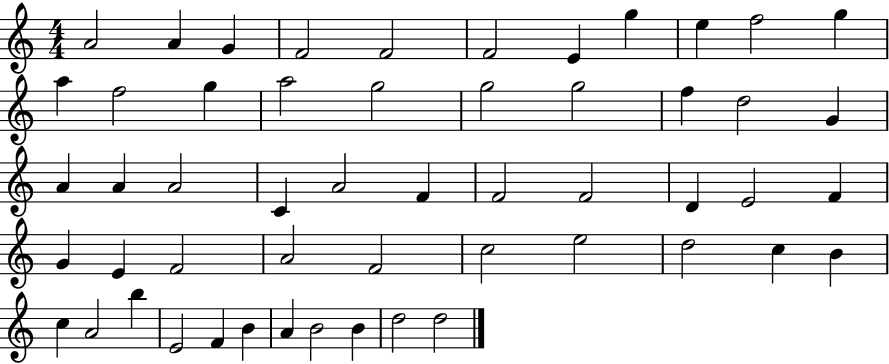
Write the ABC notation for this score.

X:1
T:
M:4/4
L:1/8
K:C
A4 A2 G2 | F4 F4 | F4 E2 g2 | e2 f4 g2 |
a2 f4 g2 | a4 g4 | g4 g4 | f2 d4 G2 |
A2 A2 A4 | C2 A4 F2 | F4 F4 | D2 E4 F2 |
G2 E2 F4 | A4 F4 | c4 e4 | d4 c2 B2 |
c2 A4 b2 | E4 F2 B2 | A2 B4 B2 | d4 d4 |]